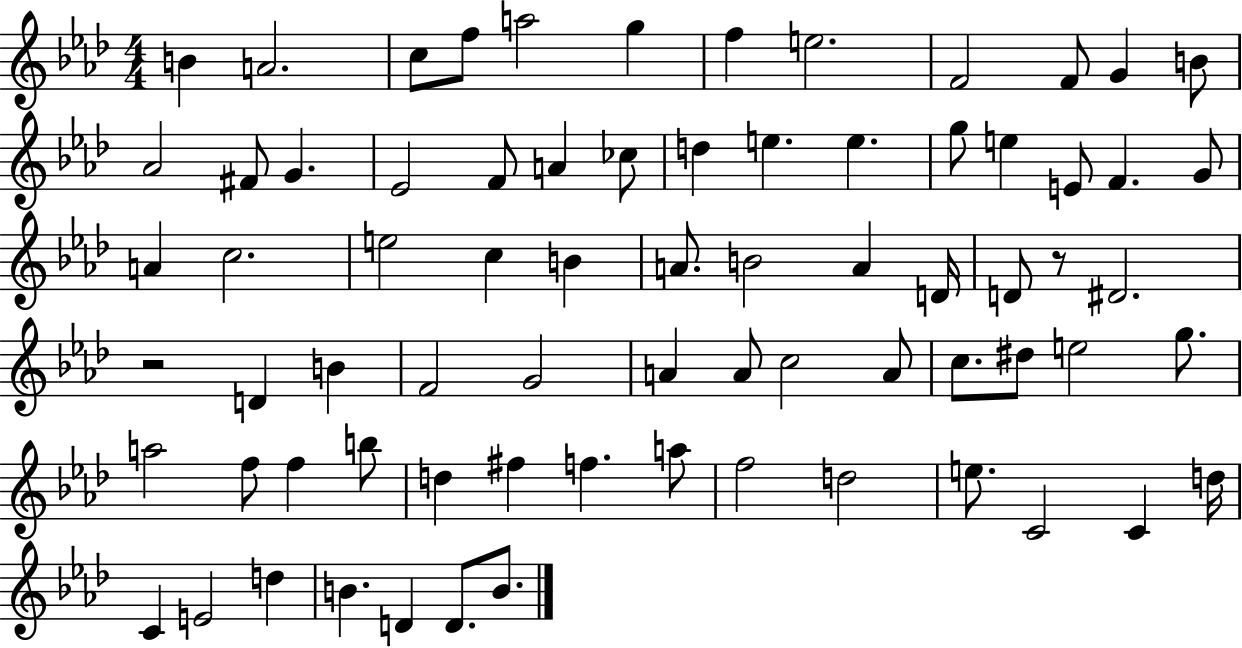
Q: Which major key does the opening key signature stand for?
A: Ab major